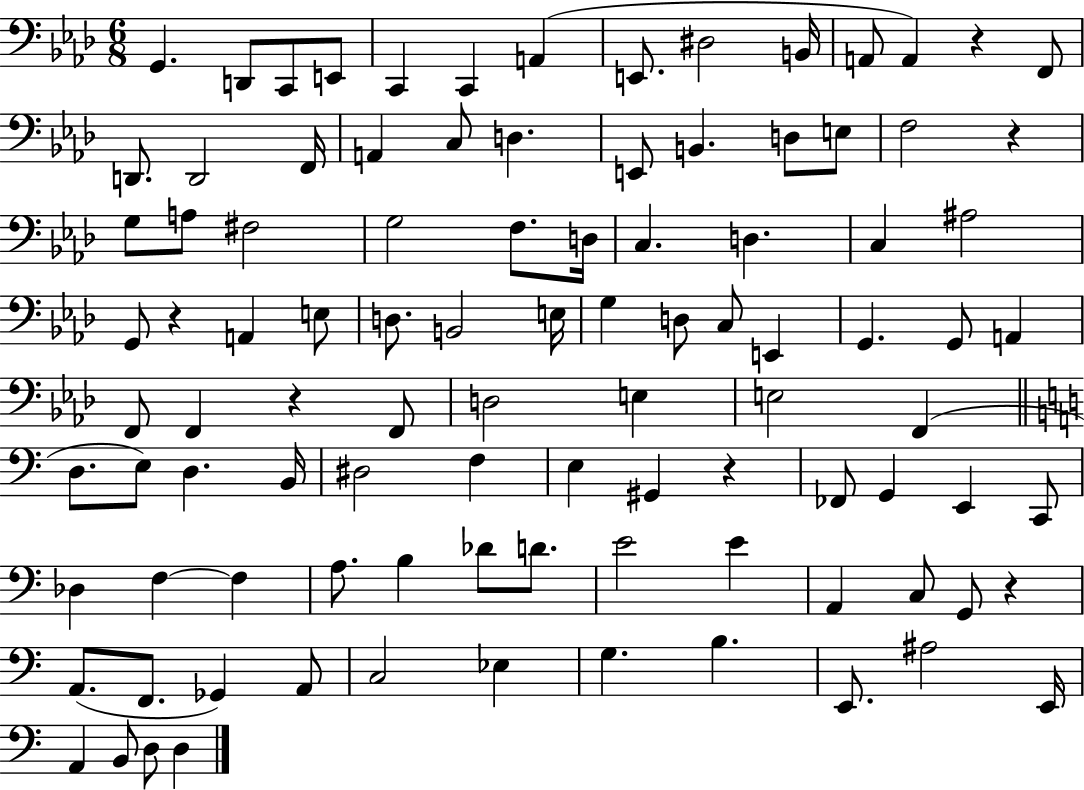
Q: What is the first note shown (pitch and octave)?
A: G2